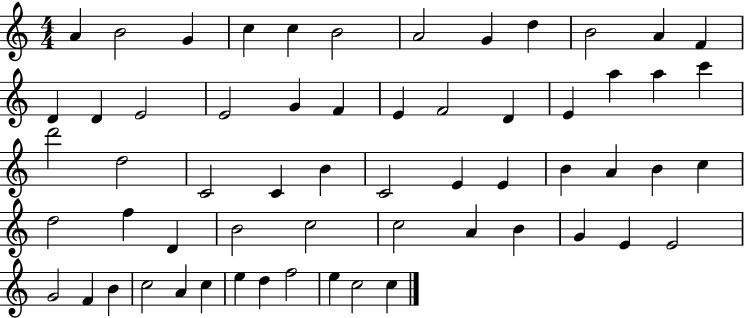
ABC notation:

X:1
T:
M:4/4
L:1/8
K:C
A2 B4 G2 | c2 c2 B4 | A4 G2 d2 | B4 A2 F2 |
D2 D2 E4 | E4 G2 F2 | E2 F4 D2 | E2 a2 a2 c'2 |
d'4 d4 | C4 C2 B2 | C4 E2 E2 | B2 A2 B2 c2 |
d4 f2 D2 | B4 c4 | c4 A2 B2 | G2 E2 E4 |
G4 F2 B2 | c4 A2 c2 | e2 d2 f4 | e2 c4 c2 |]